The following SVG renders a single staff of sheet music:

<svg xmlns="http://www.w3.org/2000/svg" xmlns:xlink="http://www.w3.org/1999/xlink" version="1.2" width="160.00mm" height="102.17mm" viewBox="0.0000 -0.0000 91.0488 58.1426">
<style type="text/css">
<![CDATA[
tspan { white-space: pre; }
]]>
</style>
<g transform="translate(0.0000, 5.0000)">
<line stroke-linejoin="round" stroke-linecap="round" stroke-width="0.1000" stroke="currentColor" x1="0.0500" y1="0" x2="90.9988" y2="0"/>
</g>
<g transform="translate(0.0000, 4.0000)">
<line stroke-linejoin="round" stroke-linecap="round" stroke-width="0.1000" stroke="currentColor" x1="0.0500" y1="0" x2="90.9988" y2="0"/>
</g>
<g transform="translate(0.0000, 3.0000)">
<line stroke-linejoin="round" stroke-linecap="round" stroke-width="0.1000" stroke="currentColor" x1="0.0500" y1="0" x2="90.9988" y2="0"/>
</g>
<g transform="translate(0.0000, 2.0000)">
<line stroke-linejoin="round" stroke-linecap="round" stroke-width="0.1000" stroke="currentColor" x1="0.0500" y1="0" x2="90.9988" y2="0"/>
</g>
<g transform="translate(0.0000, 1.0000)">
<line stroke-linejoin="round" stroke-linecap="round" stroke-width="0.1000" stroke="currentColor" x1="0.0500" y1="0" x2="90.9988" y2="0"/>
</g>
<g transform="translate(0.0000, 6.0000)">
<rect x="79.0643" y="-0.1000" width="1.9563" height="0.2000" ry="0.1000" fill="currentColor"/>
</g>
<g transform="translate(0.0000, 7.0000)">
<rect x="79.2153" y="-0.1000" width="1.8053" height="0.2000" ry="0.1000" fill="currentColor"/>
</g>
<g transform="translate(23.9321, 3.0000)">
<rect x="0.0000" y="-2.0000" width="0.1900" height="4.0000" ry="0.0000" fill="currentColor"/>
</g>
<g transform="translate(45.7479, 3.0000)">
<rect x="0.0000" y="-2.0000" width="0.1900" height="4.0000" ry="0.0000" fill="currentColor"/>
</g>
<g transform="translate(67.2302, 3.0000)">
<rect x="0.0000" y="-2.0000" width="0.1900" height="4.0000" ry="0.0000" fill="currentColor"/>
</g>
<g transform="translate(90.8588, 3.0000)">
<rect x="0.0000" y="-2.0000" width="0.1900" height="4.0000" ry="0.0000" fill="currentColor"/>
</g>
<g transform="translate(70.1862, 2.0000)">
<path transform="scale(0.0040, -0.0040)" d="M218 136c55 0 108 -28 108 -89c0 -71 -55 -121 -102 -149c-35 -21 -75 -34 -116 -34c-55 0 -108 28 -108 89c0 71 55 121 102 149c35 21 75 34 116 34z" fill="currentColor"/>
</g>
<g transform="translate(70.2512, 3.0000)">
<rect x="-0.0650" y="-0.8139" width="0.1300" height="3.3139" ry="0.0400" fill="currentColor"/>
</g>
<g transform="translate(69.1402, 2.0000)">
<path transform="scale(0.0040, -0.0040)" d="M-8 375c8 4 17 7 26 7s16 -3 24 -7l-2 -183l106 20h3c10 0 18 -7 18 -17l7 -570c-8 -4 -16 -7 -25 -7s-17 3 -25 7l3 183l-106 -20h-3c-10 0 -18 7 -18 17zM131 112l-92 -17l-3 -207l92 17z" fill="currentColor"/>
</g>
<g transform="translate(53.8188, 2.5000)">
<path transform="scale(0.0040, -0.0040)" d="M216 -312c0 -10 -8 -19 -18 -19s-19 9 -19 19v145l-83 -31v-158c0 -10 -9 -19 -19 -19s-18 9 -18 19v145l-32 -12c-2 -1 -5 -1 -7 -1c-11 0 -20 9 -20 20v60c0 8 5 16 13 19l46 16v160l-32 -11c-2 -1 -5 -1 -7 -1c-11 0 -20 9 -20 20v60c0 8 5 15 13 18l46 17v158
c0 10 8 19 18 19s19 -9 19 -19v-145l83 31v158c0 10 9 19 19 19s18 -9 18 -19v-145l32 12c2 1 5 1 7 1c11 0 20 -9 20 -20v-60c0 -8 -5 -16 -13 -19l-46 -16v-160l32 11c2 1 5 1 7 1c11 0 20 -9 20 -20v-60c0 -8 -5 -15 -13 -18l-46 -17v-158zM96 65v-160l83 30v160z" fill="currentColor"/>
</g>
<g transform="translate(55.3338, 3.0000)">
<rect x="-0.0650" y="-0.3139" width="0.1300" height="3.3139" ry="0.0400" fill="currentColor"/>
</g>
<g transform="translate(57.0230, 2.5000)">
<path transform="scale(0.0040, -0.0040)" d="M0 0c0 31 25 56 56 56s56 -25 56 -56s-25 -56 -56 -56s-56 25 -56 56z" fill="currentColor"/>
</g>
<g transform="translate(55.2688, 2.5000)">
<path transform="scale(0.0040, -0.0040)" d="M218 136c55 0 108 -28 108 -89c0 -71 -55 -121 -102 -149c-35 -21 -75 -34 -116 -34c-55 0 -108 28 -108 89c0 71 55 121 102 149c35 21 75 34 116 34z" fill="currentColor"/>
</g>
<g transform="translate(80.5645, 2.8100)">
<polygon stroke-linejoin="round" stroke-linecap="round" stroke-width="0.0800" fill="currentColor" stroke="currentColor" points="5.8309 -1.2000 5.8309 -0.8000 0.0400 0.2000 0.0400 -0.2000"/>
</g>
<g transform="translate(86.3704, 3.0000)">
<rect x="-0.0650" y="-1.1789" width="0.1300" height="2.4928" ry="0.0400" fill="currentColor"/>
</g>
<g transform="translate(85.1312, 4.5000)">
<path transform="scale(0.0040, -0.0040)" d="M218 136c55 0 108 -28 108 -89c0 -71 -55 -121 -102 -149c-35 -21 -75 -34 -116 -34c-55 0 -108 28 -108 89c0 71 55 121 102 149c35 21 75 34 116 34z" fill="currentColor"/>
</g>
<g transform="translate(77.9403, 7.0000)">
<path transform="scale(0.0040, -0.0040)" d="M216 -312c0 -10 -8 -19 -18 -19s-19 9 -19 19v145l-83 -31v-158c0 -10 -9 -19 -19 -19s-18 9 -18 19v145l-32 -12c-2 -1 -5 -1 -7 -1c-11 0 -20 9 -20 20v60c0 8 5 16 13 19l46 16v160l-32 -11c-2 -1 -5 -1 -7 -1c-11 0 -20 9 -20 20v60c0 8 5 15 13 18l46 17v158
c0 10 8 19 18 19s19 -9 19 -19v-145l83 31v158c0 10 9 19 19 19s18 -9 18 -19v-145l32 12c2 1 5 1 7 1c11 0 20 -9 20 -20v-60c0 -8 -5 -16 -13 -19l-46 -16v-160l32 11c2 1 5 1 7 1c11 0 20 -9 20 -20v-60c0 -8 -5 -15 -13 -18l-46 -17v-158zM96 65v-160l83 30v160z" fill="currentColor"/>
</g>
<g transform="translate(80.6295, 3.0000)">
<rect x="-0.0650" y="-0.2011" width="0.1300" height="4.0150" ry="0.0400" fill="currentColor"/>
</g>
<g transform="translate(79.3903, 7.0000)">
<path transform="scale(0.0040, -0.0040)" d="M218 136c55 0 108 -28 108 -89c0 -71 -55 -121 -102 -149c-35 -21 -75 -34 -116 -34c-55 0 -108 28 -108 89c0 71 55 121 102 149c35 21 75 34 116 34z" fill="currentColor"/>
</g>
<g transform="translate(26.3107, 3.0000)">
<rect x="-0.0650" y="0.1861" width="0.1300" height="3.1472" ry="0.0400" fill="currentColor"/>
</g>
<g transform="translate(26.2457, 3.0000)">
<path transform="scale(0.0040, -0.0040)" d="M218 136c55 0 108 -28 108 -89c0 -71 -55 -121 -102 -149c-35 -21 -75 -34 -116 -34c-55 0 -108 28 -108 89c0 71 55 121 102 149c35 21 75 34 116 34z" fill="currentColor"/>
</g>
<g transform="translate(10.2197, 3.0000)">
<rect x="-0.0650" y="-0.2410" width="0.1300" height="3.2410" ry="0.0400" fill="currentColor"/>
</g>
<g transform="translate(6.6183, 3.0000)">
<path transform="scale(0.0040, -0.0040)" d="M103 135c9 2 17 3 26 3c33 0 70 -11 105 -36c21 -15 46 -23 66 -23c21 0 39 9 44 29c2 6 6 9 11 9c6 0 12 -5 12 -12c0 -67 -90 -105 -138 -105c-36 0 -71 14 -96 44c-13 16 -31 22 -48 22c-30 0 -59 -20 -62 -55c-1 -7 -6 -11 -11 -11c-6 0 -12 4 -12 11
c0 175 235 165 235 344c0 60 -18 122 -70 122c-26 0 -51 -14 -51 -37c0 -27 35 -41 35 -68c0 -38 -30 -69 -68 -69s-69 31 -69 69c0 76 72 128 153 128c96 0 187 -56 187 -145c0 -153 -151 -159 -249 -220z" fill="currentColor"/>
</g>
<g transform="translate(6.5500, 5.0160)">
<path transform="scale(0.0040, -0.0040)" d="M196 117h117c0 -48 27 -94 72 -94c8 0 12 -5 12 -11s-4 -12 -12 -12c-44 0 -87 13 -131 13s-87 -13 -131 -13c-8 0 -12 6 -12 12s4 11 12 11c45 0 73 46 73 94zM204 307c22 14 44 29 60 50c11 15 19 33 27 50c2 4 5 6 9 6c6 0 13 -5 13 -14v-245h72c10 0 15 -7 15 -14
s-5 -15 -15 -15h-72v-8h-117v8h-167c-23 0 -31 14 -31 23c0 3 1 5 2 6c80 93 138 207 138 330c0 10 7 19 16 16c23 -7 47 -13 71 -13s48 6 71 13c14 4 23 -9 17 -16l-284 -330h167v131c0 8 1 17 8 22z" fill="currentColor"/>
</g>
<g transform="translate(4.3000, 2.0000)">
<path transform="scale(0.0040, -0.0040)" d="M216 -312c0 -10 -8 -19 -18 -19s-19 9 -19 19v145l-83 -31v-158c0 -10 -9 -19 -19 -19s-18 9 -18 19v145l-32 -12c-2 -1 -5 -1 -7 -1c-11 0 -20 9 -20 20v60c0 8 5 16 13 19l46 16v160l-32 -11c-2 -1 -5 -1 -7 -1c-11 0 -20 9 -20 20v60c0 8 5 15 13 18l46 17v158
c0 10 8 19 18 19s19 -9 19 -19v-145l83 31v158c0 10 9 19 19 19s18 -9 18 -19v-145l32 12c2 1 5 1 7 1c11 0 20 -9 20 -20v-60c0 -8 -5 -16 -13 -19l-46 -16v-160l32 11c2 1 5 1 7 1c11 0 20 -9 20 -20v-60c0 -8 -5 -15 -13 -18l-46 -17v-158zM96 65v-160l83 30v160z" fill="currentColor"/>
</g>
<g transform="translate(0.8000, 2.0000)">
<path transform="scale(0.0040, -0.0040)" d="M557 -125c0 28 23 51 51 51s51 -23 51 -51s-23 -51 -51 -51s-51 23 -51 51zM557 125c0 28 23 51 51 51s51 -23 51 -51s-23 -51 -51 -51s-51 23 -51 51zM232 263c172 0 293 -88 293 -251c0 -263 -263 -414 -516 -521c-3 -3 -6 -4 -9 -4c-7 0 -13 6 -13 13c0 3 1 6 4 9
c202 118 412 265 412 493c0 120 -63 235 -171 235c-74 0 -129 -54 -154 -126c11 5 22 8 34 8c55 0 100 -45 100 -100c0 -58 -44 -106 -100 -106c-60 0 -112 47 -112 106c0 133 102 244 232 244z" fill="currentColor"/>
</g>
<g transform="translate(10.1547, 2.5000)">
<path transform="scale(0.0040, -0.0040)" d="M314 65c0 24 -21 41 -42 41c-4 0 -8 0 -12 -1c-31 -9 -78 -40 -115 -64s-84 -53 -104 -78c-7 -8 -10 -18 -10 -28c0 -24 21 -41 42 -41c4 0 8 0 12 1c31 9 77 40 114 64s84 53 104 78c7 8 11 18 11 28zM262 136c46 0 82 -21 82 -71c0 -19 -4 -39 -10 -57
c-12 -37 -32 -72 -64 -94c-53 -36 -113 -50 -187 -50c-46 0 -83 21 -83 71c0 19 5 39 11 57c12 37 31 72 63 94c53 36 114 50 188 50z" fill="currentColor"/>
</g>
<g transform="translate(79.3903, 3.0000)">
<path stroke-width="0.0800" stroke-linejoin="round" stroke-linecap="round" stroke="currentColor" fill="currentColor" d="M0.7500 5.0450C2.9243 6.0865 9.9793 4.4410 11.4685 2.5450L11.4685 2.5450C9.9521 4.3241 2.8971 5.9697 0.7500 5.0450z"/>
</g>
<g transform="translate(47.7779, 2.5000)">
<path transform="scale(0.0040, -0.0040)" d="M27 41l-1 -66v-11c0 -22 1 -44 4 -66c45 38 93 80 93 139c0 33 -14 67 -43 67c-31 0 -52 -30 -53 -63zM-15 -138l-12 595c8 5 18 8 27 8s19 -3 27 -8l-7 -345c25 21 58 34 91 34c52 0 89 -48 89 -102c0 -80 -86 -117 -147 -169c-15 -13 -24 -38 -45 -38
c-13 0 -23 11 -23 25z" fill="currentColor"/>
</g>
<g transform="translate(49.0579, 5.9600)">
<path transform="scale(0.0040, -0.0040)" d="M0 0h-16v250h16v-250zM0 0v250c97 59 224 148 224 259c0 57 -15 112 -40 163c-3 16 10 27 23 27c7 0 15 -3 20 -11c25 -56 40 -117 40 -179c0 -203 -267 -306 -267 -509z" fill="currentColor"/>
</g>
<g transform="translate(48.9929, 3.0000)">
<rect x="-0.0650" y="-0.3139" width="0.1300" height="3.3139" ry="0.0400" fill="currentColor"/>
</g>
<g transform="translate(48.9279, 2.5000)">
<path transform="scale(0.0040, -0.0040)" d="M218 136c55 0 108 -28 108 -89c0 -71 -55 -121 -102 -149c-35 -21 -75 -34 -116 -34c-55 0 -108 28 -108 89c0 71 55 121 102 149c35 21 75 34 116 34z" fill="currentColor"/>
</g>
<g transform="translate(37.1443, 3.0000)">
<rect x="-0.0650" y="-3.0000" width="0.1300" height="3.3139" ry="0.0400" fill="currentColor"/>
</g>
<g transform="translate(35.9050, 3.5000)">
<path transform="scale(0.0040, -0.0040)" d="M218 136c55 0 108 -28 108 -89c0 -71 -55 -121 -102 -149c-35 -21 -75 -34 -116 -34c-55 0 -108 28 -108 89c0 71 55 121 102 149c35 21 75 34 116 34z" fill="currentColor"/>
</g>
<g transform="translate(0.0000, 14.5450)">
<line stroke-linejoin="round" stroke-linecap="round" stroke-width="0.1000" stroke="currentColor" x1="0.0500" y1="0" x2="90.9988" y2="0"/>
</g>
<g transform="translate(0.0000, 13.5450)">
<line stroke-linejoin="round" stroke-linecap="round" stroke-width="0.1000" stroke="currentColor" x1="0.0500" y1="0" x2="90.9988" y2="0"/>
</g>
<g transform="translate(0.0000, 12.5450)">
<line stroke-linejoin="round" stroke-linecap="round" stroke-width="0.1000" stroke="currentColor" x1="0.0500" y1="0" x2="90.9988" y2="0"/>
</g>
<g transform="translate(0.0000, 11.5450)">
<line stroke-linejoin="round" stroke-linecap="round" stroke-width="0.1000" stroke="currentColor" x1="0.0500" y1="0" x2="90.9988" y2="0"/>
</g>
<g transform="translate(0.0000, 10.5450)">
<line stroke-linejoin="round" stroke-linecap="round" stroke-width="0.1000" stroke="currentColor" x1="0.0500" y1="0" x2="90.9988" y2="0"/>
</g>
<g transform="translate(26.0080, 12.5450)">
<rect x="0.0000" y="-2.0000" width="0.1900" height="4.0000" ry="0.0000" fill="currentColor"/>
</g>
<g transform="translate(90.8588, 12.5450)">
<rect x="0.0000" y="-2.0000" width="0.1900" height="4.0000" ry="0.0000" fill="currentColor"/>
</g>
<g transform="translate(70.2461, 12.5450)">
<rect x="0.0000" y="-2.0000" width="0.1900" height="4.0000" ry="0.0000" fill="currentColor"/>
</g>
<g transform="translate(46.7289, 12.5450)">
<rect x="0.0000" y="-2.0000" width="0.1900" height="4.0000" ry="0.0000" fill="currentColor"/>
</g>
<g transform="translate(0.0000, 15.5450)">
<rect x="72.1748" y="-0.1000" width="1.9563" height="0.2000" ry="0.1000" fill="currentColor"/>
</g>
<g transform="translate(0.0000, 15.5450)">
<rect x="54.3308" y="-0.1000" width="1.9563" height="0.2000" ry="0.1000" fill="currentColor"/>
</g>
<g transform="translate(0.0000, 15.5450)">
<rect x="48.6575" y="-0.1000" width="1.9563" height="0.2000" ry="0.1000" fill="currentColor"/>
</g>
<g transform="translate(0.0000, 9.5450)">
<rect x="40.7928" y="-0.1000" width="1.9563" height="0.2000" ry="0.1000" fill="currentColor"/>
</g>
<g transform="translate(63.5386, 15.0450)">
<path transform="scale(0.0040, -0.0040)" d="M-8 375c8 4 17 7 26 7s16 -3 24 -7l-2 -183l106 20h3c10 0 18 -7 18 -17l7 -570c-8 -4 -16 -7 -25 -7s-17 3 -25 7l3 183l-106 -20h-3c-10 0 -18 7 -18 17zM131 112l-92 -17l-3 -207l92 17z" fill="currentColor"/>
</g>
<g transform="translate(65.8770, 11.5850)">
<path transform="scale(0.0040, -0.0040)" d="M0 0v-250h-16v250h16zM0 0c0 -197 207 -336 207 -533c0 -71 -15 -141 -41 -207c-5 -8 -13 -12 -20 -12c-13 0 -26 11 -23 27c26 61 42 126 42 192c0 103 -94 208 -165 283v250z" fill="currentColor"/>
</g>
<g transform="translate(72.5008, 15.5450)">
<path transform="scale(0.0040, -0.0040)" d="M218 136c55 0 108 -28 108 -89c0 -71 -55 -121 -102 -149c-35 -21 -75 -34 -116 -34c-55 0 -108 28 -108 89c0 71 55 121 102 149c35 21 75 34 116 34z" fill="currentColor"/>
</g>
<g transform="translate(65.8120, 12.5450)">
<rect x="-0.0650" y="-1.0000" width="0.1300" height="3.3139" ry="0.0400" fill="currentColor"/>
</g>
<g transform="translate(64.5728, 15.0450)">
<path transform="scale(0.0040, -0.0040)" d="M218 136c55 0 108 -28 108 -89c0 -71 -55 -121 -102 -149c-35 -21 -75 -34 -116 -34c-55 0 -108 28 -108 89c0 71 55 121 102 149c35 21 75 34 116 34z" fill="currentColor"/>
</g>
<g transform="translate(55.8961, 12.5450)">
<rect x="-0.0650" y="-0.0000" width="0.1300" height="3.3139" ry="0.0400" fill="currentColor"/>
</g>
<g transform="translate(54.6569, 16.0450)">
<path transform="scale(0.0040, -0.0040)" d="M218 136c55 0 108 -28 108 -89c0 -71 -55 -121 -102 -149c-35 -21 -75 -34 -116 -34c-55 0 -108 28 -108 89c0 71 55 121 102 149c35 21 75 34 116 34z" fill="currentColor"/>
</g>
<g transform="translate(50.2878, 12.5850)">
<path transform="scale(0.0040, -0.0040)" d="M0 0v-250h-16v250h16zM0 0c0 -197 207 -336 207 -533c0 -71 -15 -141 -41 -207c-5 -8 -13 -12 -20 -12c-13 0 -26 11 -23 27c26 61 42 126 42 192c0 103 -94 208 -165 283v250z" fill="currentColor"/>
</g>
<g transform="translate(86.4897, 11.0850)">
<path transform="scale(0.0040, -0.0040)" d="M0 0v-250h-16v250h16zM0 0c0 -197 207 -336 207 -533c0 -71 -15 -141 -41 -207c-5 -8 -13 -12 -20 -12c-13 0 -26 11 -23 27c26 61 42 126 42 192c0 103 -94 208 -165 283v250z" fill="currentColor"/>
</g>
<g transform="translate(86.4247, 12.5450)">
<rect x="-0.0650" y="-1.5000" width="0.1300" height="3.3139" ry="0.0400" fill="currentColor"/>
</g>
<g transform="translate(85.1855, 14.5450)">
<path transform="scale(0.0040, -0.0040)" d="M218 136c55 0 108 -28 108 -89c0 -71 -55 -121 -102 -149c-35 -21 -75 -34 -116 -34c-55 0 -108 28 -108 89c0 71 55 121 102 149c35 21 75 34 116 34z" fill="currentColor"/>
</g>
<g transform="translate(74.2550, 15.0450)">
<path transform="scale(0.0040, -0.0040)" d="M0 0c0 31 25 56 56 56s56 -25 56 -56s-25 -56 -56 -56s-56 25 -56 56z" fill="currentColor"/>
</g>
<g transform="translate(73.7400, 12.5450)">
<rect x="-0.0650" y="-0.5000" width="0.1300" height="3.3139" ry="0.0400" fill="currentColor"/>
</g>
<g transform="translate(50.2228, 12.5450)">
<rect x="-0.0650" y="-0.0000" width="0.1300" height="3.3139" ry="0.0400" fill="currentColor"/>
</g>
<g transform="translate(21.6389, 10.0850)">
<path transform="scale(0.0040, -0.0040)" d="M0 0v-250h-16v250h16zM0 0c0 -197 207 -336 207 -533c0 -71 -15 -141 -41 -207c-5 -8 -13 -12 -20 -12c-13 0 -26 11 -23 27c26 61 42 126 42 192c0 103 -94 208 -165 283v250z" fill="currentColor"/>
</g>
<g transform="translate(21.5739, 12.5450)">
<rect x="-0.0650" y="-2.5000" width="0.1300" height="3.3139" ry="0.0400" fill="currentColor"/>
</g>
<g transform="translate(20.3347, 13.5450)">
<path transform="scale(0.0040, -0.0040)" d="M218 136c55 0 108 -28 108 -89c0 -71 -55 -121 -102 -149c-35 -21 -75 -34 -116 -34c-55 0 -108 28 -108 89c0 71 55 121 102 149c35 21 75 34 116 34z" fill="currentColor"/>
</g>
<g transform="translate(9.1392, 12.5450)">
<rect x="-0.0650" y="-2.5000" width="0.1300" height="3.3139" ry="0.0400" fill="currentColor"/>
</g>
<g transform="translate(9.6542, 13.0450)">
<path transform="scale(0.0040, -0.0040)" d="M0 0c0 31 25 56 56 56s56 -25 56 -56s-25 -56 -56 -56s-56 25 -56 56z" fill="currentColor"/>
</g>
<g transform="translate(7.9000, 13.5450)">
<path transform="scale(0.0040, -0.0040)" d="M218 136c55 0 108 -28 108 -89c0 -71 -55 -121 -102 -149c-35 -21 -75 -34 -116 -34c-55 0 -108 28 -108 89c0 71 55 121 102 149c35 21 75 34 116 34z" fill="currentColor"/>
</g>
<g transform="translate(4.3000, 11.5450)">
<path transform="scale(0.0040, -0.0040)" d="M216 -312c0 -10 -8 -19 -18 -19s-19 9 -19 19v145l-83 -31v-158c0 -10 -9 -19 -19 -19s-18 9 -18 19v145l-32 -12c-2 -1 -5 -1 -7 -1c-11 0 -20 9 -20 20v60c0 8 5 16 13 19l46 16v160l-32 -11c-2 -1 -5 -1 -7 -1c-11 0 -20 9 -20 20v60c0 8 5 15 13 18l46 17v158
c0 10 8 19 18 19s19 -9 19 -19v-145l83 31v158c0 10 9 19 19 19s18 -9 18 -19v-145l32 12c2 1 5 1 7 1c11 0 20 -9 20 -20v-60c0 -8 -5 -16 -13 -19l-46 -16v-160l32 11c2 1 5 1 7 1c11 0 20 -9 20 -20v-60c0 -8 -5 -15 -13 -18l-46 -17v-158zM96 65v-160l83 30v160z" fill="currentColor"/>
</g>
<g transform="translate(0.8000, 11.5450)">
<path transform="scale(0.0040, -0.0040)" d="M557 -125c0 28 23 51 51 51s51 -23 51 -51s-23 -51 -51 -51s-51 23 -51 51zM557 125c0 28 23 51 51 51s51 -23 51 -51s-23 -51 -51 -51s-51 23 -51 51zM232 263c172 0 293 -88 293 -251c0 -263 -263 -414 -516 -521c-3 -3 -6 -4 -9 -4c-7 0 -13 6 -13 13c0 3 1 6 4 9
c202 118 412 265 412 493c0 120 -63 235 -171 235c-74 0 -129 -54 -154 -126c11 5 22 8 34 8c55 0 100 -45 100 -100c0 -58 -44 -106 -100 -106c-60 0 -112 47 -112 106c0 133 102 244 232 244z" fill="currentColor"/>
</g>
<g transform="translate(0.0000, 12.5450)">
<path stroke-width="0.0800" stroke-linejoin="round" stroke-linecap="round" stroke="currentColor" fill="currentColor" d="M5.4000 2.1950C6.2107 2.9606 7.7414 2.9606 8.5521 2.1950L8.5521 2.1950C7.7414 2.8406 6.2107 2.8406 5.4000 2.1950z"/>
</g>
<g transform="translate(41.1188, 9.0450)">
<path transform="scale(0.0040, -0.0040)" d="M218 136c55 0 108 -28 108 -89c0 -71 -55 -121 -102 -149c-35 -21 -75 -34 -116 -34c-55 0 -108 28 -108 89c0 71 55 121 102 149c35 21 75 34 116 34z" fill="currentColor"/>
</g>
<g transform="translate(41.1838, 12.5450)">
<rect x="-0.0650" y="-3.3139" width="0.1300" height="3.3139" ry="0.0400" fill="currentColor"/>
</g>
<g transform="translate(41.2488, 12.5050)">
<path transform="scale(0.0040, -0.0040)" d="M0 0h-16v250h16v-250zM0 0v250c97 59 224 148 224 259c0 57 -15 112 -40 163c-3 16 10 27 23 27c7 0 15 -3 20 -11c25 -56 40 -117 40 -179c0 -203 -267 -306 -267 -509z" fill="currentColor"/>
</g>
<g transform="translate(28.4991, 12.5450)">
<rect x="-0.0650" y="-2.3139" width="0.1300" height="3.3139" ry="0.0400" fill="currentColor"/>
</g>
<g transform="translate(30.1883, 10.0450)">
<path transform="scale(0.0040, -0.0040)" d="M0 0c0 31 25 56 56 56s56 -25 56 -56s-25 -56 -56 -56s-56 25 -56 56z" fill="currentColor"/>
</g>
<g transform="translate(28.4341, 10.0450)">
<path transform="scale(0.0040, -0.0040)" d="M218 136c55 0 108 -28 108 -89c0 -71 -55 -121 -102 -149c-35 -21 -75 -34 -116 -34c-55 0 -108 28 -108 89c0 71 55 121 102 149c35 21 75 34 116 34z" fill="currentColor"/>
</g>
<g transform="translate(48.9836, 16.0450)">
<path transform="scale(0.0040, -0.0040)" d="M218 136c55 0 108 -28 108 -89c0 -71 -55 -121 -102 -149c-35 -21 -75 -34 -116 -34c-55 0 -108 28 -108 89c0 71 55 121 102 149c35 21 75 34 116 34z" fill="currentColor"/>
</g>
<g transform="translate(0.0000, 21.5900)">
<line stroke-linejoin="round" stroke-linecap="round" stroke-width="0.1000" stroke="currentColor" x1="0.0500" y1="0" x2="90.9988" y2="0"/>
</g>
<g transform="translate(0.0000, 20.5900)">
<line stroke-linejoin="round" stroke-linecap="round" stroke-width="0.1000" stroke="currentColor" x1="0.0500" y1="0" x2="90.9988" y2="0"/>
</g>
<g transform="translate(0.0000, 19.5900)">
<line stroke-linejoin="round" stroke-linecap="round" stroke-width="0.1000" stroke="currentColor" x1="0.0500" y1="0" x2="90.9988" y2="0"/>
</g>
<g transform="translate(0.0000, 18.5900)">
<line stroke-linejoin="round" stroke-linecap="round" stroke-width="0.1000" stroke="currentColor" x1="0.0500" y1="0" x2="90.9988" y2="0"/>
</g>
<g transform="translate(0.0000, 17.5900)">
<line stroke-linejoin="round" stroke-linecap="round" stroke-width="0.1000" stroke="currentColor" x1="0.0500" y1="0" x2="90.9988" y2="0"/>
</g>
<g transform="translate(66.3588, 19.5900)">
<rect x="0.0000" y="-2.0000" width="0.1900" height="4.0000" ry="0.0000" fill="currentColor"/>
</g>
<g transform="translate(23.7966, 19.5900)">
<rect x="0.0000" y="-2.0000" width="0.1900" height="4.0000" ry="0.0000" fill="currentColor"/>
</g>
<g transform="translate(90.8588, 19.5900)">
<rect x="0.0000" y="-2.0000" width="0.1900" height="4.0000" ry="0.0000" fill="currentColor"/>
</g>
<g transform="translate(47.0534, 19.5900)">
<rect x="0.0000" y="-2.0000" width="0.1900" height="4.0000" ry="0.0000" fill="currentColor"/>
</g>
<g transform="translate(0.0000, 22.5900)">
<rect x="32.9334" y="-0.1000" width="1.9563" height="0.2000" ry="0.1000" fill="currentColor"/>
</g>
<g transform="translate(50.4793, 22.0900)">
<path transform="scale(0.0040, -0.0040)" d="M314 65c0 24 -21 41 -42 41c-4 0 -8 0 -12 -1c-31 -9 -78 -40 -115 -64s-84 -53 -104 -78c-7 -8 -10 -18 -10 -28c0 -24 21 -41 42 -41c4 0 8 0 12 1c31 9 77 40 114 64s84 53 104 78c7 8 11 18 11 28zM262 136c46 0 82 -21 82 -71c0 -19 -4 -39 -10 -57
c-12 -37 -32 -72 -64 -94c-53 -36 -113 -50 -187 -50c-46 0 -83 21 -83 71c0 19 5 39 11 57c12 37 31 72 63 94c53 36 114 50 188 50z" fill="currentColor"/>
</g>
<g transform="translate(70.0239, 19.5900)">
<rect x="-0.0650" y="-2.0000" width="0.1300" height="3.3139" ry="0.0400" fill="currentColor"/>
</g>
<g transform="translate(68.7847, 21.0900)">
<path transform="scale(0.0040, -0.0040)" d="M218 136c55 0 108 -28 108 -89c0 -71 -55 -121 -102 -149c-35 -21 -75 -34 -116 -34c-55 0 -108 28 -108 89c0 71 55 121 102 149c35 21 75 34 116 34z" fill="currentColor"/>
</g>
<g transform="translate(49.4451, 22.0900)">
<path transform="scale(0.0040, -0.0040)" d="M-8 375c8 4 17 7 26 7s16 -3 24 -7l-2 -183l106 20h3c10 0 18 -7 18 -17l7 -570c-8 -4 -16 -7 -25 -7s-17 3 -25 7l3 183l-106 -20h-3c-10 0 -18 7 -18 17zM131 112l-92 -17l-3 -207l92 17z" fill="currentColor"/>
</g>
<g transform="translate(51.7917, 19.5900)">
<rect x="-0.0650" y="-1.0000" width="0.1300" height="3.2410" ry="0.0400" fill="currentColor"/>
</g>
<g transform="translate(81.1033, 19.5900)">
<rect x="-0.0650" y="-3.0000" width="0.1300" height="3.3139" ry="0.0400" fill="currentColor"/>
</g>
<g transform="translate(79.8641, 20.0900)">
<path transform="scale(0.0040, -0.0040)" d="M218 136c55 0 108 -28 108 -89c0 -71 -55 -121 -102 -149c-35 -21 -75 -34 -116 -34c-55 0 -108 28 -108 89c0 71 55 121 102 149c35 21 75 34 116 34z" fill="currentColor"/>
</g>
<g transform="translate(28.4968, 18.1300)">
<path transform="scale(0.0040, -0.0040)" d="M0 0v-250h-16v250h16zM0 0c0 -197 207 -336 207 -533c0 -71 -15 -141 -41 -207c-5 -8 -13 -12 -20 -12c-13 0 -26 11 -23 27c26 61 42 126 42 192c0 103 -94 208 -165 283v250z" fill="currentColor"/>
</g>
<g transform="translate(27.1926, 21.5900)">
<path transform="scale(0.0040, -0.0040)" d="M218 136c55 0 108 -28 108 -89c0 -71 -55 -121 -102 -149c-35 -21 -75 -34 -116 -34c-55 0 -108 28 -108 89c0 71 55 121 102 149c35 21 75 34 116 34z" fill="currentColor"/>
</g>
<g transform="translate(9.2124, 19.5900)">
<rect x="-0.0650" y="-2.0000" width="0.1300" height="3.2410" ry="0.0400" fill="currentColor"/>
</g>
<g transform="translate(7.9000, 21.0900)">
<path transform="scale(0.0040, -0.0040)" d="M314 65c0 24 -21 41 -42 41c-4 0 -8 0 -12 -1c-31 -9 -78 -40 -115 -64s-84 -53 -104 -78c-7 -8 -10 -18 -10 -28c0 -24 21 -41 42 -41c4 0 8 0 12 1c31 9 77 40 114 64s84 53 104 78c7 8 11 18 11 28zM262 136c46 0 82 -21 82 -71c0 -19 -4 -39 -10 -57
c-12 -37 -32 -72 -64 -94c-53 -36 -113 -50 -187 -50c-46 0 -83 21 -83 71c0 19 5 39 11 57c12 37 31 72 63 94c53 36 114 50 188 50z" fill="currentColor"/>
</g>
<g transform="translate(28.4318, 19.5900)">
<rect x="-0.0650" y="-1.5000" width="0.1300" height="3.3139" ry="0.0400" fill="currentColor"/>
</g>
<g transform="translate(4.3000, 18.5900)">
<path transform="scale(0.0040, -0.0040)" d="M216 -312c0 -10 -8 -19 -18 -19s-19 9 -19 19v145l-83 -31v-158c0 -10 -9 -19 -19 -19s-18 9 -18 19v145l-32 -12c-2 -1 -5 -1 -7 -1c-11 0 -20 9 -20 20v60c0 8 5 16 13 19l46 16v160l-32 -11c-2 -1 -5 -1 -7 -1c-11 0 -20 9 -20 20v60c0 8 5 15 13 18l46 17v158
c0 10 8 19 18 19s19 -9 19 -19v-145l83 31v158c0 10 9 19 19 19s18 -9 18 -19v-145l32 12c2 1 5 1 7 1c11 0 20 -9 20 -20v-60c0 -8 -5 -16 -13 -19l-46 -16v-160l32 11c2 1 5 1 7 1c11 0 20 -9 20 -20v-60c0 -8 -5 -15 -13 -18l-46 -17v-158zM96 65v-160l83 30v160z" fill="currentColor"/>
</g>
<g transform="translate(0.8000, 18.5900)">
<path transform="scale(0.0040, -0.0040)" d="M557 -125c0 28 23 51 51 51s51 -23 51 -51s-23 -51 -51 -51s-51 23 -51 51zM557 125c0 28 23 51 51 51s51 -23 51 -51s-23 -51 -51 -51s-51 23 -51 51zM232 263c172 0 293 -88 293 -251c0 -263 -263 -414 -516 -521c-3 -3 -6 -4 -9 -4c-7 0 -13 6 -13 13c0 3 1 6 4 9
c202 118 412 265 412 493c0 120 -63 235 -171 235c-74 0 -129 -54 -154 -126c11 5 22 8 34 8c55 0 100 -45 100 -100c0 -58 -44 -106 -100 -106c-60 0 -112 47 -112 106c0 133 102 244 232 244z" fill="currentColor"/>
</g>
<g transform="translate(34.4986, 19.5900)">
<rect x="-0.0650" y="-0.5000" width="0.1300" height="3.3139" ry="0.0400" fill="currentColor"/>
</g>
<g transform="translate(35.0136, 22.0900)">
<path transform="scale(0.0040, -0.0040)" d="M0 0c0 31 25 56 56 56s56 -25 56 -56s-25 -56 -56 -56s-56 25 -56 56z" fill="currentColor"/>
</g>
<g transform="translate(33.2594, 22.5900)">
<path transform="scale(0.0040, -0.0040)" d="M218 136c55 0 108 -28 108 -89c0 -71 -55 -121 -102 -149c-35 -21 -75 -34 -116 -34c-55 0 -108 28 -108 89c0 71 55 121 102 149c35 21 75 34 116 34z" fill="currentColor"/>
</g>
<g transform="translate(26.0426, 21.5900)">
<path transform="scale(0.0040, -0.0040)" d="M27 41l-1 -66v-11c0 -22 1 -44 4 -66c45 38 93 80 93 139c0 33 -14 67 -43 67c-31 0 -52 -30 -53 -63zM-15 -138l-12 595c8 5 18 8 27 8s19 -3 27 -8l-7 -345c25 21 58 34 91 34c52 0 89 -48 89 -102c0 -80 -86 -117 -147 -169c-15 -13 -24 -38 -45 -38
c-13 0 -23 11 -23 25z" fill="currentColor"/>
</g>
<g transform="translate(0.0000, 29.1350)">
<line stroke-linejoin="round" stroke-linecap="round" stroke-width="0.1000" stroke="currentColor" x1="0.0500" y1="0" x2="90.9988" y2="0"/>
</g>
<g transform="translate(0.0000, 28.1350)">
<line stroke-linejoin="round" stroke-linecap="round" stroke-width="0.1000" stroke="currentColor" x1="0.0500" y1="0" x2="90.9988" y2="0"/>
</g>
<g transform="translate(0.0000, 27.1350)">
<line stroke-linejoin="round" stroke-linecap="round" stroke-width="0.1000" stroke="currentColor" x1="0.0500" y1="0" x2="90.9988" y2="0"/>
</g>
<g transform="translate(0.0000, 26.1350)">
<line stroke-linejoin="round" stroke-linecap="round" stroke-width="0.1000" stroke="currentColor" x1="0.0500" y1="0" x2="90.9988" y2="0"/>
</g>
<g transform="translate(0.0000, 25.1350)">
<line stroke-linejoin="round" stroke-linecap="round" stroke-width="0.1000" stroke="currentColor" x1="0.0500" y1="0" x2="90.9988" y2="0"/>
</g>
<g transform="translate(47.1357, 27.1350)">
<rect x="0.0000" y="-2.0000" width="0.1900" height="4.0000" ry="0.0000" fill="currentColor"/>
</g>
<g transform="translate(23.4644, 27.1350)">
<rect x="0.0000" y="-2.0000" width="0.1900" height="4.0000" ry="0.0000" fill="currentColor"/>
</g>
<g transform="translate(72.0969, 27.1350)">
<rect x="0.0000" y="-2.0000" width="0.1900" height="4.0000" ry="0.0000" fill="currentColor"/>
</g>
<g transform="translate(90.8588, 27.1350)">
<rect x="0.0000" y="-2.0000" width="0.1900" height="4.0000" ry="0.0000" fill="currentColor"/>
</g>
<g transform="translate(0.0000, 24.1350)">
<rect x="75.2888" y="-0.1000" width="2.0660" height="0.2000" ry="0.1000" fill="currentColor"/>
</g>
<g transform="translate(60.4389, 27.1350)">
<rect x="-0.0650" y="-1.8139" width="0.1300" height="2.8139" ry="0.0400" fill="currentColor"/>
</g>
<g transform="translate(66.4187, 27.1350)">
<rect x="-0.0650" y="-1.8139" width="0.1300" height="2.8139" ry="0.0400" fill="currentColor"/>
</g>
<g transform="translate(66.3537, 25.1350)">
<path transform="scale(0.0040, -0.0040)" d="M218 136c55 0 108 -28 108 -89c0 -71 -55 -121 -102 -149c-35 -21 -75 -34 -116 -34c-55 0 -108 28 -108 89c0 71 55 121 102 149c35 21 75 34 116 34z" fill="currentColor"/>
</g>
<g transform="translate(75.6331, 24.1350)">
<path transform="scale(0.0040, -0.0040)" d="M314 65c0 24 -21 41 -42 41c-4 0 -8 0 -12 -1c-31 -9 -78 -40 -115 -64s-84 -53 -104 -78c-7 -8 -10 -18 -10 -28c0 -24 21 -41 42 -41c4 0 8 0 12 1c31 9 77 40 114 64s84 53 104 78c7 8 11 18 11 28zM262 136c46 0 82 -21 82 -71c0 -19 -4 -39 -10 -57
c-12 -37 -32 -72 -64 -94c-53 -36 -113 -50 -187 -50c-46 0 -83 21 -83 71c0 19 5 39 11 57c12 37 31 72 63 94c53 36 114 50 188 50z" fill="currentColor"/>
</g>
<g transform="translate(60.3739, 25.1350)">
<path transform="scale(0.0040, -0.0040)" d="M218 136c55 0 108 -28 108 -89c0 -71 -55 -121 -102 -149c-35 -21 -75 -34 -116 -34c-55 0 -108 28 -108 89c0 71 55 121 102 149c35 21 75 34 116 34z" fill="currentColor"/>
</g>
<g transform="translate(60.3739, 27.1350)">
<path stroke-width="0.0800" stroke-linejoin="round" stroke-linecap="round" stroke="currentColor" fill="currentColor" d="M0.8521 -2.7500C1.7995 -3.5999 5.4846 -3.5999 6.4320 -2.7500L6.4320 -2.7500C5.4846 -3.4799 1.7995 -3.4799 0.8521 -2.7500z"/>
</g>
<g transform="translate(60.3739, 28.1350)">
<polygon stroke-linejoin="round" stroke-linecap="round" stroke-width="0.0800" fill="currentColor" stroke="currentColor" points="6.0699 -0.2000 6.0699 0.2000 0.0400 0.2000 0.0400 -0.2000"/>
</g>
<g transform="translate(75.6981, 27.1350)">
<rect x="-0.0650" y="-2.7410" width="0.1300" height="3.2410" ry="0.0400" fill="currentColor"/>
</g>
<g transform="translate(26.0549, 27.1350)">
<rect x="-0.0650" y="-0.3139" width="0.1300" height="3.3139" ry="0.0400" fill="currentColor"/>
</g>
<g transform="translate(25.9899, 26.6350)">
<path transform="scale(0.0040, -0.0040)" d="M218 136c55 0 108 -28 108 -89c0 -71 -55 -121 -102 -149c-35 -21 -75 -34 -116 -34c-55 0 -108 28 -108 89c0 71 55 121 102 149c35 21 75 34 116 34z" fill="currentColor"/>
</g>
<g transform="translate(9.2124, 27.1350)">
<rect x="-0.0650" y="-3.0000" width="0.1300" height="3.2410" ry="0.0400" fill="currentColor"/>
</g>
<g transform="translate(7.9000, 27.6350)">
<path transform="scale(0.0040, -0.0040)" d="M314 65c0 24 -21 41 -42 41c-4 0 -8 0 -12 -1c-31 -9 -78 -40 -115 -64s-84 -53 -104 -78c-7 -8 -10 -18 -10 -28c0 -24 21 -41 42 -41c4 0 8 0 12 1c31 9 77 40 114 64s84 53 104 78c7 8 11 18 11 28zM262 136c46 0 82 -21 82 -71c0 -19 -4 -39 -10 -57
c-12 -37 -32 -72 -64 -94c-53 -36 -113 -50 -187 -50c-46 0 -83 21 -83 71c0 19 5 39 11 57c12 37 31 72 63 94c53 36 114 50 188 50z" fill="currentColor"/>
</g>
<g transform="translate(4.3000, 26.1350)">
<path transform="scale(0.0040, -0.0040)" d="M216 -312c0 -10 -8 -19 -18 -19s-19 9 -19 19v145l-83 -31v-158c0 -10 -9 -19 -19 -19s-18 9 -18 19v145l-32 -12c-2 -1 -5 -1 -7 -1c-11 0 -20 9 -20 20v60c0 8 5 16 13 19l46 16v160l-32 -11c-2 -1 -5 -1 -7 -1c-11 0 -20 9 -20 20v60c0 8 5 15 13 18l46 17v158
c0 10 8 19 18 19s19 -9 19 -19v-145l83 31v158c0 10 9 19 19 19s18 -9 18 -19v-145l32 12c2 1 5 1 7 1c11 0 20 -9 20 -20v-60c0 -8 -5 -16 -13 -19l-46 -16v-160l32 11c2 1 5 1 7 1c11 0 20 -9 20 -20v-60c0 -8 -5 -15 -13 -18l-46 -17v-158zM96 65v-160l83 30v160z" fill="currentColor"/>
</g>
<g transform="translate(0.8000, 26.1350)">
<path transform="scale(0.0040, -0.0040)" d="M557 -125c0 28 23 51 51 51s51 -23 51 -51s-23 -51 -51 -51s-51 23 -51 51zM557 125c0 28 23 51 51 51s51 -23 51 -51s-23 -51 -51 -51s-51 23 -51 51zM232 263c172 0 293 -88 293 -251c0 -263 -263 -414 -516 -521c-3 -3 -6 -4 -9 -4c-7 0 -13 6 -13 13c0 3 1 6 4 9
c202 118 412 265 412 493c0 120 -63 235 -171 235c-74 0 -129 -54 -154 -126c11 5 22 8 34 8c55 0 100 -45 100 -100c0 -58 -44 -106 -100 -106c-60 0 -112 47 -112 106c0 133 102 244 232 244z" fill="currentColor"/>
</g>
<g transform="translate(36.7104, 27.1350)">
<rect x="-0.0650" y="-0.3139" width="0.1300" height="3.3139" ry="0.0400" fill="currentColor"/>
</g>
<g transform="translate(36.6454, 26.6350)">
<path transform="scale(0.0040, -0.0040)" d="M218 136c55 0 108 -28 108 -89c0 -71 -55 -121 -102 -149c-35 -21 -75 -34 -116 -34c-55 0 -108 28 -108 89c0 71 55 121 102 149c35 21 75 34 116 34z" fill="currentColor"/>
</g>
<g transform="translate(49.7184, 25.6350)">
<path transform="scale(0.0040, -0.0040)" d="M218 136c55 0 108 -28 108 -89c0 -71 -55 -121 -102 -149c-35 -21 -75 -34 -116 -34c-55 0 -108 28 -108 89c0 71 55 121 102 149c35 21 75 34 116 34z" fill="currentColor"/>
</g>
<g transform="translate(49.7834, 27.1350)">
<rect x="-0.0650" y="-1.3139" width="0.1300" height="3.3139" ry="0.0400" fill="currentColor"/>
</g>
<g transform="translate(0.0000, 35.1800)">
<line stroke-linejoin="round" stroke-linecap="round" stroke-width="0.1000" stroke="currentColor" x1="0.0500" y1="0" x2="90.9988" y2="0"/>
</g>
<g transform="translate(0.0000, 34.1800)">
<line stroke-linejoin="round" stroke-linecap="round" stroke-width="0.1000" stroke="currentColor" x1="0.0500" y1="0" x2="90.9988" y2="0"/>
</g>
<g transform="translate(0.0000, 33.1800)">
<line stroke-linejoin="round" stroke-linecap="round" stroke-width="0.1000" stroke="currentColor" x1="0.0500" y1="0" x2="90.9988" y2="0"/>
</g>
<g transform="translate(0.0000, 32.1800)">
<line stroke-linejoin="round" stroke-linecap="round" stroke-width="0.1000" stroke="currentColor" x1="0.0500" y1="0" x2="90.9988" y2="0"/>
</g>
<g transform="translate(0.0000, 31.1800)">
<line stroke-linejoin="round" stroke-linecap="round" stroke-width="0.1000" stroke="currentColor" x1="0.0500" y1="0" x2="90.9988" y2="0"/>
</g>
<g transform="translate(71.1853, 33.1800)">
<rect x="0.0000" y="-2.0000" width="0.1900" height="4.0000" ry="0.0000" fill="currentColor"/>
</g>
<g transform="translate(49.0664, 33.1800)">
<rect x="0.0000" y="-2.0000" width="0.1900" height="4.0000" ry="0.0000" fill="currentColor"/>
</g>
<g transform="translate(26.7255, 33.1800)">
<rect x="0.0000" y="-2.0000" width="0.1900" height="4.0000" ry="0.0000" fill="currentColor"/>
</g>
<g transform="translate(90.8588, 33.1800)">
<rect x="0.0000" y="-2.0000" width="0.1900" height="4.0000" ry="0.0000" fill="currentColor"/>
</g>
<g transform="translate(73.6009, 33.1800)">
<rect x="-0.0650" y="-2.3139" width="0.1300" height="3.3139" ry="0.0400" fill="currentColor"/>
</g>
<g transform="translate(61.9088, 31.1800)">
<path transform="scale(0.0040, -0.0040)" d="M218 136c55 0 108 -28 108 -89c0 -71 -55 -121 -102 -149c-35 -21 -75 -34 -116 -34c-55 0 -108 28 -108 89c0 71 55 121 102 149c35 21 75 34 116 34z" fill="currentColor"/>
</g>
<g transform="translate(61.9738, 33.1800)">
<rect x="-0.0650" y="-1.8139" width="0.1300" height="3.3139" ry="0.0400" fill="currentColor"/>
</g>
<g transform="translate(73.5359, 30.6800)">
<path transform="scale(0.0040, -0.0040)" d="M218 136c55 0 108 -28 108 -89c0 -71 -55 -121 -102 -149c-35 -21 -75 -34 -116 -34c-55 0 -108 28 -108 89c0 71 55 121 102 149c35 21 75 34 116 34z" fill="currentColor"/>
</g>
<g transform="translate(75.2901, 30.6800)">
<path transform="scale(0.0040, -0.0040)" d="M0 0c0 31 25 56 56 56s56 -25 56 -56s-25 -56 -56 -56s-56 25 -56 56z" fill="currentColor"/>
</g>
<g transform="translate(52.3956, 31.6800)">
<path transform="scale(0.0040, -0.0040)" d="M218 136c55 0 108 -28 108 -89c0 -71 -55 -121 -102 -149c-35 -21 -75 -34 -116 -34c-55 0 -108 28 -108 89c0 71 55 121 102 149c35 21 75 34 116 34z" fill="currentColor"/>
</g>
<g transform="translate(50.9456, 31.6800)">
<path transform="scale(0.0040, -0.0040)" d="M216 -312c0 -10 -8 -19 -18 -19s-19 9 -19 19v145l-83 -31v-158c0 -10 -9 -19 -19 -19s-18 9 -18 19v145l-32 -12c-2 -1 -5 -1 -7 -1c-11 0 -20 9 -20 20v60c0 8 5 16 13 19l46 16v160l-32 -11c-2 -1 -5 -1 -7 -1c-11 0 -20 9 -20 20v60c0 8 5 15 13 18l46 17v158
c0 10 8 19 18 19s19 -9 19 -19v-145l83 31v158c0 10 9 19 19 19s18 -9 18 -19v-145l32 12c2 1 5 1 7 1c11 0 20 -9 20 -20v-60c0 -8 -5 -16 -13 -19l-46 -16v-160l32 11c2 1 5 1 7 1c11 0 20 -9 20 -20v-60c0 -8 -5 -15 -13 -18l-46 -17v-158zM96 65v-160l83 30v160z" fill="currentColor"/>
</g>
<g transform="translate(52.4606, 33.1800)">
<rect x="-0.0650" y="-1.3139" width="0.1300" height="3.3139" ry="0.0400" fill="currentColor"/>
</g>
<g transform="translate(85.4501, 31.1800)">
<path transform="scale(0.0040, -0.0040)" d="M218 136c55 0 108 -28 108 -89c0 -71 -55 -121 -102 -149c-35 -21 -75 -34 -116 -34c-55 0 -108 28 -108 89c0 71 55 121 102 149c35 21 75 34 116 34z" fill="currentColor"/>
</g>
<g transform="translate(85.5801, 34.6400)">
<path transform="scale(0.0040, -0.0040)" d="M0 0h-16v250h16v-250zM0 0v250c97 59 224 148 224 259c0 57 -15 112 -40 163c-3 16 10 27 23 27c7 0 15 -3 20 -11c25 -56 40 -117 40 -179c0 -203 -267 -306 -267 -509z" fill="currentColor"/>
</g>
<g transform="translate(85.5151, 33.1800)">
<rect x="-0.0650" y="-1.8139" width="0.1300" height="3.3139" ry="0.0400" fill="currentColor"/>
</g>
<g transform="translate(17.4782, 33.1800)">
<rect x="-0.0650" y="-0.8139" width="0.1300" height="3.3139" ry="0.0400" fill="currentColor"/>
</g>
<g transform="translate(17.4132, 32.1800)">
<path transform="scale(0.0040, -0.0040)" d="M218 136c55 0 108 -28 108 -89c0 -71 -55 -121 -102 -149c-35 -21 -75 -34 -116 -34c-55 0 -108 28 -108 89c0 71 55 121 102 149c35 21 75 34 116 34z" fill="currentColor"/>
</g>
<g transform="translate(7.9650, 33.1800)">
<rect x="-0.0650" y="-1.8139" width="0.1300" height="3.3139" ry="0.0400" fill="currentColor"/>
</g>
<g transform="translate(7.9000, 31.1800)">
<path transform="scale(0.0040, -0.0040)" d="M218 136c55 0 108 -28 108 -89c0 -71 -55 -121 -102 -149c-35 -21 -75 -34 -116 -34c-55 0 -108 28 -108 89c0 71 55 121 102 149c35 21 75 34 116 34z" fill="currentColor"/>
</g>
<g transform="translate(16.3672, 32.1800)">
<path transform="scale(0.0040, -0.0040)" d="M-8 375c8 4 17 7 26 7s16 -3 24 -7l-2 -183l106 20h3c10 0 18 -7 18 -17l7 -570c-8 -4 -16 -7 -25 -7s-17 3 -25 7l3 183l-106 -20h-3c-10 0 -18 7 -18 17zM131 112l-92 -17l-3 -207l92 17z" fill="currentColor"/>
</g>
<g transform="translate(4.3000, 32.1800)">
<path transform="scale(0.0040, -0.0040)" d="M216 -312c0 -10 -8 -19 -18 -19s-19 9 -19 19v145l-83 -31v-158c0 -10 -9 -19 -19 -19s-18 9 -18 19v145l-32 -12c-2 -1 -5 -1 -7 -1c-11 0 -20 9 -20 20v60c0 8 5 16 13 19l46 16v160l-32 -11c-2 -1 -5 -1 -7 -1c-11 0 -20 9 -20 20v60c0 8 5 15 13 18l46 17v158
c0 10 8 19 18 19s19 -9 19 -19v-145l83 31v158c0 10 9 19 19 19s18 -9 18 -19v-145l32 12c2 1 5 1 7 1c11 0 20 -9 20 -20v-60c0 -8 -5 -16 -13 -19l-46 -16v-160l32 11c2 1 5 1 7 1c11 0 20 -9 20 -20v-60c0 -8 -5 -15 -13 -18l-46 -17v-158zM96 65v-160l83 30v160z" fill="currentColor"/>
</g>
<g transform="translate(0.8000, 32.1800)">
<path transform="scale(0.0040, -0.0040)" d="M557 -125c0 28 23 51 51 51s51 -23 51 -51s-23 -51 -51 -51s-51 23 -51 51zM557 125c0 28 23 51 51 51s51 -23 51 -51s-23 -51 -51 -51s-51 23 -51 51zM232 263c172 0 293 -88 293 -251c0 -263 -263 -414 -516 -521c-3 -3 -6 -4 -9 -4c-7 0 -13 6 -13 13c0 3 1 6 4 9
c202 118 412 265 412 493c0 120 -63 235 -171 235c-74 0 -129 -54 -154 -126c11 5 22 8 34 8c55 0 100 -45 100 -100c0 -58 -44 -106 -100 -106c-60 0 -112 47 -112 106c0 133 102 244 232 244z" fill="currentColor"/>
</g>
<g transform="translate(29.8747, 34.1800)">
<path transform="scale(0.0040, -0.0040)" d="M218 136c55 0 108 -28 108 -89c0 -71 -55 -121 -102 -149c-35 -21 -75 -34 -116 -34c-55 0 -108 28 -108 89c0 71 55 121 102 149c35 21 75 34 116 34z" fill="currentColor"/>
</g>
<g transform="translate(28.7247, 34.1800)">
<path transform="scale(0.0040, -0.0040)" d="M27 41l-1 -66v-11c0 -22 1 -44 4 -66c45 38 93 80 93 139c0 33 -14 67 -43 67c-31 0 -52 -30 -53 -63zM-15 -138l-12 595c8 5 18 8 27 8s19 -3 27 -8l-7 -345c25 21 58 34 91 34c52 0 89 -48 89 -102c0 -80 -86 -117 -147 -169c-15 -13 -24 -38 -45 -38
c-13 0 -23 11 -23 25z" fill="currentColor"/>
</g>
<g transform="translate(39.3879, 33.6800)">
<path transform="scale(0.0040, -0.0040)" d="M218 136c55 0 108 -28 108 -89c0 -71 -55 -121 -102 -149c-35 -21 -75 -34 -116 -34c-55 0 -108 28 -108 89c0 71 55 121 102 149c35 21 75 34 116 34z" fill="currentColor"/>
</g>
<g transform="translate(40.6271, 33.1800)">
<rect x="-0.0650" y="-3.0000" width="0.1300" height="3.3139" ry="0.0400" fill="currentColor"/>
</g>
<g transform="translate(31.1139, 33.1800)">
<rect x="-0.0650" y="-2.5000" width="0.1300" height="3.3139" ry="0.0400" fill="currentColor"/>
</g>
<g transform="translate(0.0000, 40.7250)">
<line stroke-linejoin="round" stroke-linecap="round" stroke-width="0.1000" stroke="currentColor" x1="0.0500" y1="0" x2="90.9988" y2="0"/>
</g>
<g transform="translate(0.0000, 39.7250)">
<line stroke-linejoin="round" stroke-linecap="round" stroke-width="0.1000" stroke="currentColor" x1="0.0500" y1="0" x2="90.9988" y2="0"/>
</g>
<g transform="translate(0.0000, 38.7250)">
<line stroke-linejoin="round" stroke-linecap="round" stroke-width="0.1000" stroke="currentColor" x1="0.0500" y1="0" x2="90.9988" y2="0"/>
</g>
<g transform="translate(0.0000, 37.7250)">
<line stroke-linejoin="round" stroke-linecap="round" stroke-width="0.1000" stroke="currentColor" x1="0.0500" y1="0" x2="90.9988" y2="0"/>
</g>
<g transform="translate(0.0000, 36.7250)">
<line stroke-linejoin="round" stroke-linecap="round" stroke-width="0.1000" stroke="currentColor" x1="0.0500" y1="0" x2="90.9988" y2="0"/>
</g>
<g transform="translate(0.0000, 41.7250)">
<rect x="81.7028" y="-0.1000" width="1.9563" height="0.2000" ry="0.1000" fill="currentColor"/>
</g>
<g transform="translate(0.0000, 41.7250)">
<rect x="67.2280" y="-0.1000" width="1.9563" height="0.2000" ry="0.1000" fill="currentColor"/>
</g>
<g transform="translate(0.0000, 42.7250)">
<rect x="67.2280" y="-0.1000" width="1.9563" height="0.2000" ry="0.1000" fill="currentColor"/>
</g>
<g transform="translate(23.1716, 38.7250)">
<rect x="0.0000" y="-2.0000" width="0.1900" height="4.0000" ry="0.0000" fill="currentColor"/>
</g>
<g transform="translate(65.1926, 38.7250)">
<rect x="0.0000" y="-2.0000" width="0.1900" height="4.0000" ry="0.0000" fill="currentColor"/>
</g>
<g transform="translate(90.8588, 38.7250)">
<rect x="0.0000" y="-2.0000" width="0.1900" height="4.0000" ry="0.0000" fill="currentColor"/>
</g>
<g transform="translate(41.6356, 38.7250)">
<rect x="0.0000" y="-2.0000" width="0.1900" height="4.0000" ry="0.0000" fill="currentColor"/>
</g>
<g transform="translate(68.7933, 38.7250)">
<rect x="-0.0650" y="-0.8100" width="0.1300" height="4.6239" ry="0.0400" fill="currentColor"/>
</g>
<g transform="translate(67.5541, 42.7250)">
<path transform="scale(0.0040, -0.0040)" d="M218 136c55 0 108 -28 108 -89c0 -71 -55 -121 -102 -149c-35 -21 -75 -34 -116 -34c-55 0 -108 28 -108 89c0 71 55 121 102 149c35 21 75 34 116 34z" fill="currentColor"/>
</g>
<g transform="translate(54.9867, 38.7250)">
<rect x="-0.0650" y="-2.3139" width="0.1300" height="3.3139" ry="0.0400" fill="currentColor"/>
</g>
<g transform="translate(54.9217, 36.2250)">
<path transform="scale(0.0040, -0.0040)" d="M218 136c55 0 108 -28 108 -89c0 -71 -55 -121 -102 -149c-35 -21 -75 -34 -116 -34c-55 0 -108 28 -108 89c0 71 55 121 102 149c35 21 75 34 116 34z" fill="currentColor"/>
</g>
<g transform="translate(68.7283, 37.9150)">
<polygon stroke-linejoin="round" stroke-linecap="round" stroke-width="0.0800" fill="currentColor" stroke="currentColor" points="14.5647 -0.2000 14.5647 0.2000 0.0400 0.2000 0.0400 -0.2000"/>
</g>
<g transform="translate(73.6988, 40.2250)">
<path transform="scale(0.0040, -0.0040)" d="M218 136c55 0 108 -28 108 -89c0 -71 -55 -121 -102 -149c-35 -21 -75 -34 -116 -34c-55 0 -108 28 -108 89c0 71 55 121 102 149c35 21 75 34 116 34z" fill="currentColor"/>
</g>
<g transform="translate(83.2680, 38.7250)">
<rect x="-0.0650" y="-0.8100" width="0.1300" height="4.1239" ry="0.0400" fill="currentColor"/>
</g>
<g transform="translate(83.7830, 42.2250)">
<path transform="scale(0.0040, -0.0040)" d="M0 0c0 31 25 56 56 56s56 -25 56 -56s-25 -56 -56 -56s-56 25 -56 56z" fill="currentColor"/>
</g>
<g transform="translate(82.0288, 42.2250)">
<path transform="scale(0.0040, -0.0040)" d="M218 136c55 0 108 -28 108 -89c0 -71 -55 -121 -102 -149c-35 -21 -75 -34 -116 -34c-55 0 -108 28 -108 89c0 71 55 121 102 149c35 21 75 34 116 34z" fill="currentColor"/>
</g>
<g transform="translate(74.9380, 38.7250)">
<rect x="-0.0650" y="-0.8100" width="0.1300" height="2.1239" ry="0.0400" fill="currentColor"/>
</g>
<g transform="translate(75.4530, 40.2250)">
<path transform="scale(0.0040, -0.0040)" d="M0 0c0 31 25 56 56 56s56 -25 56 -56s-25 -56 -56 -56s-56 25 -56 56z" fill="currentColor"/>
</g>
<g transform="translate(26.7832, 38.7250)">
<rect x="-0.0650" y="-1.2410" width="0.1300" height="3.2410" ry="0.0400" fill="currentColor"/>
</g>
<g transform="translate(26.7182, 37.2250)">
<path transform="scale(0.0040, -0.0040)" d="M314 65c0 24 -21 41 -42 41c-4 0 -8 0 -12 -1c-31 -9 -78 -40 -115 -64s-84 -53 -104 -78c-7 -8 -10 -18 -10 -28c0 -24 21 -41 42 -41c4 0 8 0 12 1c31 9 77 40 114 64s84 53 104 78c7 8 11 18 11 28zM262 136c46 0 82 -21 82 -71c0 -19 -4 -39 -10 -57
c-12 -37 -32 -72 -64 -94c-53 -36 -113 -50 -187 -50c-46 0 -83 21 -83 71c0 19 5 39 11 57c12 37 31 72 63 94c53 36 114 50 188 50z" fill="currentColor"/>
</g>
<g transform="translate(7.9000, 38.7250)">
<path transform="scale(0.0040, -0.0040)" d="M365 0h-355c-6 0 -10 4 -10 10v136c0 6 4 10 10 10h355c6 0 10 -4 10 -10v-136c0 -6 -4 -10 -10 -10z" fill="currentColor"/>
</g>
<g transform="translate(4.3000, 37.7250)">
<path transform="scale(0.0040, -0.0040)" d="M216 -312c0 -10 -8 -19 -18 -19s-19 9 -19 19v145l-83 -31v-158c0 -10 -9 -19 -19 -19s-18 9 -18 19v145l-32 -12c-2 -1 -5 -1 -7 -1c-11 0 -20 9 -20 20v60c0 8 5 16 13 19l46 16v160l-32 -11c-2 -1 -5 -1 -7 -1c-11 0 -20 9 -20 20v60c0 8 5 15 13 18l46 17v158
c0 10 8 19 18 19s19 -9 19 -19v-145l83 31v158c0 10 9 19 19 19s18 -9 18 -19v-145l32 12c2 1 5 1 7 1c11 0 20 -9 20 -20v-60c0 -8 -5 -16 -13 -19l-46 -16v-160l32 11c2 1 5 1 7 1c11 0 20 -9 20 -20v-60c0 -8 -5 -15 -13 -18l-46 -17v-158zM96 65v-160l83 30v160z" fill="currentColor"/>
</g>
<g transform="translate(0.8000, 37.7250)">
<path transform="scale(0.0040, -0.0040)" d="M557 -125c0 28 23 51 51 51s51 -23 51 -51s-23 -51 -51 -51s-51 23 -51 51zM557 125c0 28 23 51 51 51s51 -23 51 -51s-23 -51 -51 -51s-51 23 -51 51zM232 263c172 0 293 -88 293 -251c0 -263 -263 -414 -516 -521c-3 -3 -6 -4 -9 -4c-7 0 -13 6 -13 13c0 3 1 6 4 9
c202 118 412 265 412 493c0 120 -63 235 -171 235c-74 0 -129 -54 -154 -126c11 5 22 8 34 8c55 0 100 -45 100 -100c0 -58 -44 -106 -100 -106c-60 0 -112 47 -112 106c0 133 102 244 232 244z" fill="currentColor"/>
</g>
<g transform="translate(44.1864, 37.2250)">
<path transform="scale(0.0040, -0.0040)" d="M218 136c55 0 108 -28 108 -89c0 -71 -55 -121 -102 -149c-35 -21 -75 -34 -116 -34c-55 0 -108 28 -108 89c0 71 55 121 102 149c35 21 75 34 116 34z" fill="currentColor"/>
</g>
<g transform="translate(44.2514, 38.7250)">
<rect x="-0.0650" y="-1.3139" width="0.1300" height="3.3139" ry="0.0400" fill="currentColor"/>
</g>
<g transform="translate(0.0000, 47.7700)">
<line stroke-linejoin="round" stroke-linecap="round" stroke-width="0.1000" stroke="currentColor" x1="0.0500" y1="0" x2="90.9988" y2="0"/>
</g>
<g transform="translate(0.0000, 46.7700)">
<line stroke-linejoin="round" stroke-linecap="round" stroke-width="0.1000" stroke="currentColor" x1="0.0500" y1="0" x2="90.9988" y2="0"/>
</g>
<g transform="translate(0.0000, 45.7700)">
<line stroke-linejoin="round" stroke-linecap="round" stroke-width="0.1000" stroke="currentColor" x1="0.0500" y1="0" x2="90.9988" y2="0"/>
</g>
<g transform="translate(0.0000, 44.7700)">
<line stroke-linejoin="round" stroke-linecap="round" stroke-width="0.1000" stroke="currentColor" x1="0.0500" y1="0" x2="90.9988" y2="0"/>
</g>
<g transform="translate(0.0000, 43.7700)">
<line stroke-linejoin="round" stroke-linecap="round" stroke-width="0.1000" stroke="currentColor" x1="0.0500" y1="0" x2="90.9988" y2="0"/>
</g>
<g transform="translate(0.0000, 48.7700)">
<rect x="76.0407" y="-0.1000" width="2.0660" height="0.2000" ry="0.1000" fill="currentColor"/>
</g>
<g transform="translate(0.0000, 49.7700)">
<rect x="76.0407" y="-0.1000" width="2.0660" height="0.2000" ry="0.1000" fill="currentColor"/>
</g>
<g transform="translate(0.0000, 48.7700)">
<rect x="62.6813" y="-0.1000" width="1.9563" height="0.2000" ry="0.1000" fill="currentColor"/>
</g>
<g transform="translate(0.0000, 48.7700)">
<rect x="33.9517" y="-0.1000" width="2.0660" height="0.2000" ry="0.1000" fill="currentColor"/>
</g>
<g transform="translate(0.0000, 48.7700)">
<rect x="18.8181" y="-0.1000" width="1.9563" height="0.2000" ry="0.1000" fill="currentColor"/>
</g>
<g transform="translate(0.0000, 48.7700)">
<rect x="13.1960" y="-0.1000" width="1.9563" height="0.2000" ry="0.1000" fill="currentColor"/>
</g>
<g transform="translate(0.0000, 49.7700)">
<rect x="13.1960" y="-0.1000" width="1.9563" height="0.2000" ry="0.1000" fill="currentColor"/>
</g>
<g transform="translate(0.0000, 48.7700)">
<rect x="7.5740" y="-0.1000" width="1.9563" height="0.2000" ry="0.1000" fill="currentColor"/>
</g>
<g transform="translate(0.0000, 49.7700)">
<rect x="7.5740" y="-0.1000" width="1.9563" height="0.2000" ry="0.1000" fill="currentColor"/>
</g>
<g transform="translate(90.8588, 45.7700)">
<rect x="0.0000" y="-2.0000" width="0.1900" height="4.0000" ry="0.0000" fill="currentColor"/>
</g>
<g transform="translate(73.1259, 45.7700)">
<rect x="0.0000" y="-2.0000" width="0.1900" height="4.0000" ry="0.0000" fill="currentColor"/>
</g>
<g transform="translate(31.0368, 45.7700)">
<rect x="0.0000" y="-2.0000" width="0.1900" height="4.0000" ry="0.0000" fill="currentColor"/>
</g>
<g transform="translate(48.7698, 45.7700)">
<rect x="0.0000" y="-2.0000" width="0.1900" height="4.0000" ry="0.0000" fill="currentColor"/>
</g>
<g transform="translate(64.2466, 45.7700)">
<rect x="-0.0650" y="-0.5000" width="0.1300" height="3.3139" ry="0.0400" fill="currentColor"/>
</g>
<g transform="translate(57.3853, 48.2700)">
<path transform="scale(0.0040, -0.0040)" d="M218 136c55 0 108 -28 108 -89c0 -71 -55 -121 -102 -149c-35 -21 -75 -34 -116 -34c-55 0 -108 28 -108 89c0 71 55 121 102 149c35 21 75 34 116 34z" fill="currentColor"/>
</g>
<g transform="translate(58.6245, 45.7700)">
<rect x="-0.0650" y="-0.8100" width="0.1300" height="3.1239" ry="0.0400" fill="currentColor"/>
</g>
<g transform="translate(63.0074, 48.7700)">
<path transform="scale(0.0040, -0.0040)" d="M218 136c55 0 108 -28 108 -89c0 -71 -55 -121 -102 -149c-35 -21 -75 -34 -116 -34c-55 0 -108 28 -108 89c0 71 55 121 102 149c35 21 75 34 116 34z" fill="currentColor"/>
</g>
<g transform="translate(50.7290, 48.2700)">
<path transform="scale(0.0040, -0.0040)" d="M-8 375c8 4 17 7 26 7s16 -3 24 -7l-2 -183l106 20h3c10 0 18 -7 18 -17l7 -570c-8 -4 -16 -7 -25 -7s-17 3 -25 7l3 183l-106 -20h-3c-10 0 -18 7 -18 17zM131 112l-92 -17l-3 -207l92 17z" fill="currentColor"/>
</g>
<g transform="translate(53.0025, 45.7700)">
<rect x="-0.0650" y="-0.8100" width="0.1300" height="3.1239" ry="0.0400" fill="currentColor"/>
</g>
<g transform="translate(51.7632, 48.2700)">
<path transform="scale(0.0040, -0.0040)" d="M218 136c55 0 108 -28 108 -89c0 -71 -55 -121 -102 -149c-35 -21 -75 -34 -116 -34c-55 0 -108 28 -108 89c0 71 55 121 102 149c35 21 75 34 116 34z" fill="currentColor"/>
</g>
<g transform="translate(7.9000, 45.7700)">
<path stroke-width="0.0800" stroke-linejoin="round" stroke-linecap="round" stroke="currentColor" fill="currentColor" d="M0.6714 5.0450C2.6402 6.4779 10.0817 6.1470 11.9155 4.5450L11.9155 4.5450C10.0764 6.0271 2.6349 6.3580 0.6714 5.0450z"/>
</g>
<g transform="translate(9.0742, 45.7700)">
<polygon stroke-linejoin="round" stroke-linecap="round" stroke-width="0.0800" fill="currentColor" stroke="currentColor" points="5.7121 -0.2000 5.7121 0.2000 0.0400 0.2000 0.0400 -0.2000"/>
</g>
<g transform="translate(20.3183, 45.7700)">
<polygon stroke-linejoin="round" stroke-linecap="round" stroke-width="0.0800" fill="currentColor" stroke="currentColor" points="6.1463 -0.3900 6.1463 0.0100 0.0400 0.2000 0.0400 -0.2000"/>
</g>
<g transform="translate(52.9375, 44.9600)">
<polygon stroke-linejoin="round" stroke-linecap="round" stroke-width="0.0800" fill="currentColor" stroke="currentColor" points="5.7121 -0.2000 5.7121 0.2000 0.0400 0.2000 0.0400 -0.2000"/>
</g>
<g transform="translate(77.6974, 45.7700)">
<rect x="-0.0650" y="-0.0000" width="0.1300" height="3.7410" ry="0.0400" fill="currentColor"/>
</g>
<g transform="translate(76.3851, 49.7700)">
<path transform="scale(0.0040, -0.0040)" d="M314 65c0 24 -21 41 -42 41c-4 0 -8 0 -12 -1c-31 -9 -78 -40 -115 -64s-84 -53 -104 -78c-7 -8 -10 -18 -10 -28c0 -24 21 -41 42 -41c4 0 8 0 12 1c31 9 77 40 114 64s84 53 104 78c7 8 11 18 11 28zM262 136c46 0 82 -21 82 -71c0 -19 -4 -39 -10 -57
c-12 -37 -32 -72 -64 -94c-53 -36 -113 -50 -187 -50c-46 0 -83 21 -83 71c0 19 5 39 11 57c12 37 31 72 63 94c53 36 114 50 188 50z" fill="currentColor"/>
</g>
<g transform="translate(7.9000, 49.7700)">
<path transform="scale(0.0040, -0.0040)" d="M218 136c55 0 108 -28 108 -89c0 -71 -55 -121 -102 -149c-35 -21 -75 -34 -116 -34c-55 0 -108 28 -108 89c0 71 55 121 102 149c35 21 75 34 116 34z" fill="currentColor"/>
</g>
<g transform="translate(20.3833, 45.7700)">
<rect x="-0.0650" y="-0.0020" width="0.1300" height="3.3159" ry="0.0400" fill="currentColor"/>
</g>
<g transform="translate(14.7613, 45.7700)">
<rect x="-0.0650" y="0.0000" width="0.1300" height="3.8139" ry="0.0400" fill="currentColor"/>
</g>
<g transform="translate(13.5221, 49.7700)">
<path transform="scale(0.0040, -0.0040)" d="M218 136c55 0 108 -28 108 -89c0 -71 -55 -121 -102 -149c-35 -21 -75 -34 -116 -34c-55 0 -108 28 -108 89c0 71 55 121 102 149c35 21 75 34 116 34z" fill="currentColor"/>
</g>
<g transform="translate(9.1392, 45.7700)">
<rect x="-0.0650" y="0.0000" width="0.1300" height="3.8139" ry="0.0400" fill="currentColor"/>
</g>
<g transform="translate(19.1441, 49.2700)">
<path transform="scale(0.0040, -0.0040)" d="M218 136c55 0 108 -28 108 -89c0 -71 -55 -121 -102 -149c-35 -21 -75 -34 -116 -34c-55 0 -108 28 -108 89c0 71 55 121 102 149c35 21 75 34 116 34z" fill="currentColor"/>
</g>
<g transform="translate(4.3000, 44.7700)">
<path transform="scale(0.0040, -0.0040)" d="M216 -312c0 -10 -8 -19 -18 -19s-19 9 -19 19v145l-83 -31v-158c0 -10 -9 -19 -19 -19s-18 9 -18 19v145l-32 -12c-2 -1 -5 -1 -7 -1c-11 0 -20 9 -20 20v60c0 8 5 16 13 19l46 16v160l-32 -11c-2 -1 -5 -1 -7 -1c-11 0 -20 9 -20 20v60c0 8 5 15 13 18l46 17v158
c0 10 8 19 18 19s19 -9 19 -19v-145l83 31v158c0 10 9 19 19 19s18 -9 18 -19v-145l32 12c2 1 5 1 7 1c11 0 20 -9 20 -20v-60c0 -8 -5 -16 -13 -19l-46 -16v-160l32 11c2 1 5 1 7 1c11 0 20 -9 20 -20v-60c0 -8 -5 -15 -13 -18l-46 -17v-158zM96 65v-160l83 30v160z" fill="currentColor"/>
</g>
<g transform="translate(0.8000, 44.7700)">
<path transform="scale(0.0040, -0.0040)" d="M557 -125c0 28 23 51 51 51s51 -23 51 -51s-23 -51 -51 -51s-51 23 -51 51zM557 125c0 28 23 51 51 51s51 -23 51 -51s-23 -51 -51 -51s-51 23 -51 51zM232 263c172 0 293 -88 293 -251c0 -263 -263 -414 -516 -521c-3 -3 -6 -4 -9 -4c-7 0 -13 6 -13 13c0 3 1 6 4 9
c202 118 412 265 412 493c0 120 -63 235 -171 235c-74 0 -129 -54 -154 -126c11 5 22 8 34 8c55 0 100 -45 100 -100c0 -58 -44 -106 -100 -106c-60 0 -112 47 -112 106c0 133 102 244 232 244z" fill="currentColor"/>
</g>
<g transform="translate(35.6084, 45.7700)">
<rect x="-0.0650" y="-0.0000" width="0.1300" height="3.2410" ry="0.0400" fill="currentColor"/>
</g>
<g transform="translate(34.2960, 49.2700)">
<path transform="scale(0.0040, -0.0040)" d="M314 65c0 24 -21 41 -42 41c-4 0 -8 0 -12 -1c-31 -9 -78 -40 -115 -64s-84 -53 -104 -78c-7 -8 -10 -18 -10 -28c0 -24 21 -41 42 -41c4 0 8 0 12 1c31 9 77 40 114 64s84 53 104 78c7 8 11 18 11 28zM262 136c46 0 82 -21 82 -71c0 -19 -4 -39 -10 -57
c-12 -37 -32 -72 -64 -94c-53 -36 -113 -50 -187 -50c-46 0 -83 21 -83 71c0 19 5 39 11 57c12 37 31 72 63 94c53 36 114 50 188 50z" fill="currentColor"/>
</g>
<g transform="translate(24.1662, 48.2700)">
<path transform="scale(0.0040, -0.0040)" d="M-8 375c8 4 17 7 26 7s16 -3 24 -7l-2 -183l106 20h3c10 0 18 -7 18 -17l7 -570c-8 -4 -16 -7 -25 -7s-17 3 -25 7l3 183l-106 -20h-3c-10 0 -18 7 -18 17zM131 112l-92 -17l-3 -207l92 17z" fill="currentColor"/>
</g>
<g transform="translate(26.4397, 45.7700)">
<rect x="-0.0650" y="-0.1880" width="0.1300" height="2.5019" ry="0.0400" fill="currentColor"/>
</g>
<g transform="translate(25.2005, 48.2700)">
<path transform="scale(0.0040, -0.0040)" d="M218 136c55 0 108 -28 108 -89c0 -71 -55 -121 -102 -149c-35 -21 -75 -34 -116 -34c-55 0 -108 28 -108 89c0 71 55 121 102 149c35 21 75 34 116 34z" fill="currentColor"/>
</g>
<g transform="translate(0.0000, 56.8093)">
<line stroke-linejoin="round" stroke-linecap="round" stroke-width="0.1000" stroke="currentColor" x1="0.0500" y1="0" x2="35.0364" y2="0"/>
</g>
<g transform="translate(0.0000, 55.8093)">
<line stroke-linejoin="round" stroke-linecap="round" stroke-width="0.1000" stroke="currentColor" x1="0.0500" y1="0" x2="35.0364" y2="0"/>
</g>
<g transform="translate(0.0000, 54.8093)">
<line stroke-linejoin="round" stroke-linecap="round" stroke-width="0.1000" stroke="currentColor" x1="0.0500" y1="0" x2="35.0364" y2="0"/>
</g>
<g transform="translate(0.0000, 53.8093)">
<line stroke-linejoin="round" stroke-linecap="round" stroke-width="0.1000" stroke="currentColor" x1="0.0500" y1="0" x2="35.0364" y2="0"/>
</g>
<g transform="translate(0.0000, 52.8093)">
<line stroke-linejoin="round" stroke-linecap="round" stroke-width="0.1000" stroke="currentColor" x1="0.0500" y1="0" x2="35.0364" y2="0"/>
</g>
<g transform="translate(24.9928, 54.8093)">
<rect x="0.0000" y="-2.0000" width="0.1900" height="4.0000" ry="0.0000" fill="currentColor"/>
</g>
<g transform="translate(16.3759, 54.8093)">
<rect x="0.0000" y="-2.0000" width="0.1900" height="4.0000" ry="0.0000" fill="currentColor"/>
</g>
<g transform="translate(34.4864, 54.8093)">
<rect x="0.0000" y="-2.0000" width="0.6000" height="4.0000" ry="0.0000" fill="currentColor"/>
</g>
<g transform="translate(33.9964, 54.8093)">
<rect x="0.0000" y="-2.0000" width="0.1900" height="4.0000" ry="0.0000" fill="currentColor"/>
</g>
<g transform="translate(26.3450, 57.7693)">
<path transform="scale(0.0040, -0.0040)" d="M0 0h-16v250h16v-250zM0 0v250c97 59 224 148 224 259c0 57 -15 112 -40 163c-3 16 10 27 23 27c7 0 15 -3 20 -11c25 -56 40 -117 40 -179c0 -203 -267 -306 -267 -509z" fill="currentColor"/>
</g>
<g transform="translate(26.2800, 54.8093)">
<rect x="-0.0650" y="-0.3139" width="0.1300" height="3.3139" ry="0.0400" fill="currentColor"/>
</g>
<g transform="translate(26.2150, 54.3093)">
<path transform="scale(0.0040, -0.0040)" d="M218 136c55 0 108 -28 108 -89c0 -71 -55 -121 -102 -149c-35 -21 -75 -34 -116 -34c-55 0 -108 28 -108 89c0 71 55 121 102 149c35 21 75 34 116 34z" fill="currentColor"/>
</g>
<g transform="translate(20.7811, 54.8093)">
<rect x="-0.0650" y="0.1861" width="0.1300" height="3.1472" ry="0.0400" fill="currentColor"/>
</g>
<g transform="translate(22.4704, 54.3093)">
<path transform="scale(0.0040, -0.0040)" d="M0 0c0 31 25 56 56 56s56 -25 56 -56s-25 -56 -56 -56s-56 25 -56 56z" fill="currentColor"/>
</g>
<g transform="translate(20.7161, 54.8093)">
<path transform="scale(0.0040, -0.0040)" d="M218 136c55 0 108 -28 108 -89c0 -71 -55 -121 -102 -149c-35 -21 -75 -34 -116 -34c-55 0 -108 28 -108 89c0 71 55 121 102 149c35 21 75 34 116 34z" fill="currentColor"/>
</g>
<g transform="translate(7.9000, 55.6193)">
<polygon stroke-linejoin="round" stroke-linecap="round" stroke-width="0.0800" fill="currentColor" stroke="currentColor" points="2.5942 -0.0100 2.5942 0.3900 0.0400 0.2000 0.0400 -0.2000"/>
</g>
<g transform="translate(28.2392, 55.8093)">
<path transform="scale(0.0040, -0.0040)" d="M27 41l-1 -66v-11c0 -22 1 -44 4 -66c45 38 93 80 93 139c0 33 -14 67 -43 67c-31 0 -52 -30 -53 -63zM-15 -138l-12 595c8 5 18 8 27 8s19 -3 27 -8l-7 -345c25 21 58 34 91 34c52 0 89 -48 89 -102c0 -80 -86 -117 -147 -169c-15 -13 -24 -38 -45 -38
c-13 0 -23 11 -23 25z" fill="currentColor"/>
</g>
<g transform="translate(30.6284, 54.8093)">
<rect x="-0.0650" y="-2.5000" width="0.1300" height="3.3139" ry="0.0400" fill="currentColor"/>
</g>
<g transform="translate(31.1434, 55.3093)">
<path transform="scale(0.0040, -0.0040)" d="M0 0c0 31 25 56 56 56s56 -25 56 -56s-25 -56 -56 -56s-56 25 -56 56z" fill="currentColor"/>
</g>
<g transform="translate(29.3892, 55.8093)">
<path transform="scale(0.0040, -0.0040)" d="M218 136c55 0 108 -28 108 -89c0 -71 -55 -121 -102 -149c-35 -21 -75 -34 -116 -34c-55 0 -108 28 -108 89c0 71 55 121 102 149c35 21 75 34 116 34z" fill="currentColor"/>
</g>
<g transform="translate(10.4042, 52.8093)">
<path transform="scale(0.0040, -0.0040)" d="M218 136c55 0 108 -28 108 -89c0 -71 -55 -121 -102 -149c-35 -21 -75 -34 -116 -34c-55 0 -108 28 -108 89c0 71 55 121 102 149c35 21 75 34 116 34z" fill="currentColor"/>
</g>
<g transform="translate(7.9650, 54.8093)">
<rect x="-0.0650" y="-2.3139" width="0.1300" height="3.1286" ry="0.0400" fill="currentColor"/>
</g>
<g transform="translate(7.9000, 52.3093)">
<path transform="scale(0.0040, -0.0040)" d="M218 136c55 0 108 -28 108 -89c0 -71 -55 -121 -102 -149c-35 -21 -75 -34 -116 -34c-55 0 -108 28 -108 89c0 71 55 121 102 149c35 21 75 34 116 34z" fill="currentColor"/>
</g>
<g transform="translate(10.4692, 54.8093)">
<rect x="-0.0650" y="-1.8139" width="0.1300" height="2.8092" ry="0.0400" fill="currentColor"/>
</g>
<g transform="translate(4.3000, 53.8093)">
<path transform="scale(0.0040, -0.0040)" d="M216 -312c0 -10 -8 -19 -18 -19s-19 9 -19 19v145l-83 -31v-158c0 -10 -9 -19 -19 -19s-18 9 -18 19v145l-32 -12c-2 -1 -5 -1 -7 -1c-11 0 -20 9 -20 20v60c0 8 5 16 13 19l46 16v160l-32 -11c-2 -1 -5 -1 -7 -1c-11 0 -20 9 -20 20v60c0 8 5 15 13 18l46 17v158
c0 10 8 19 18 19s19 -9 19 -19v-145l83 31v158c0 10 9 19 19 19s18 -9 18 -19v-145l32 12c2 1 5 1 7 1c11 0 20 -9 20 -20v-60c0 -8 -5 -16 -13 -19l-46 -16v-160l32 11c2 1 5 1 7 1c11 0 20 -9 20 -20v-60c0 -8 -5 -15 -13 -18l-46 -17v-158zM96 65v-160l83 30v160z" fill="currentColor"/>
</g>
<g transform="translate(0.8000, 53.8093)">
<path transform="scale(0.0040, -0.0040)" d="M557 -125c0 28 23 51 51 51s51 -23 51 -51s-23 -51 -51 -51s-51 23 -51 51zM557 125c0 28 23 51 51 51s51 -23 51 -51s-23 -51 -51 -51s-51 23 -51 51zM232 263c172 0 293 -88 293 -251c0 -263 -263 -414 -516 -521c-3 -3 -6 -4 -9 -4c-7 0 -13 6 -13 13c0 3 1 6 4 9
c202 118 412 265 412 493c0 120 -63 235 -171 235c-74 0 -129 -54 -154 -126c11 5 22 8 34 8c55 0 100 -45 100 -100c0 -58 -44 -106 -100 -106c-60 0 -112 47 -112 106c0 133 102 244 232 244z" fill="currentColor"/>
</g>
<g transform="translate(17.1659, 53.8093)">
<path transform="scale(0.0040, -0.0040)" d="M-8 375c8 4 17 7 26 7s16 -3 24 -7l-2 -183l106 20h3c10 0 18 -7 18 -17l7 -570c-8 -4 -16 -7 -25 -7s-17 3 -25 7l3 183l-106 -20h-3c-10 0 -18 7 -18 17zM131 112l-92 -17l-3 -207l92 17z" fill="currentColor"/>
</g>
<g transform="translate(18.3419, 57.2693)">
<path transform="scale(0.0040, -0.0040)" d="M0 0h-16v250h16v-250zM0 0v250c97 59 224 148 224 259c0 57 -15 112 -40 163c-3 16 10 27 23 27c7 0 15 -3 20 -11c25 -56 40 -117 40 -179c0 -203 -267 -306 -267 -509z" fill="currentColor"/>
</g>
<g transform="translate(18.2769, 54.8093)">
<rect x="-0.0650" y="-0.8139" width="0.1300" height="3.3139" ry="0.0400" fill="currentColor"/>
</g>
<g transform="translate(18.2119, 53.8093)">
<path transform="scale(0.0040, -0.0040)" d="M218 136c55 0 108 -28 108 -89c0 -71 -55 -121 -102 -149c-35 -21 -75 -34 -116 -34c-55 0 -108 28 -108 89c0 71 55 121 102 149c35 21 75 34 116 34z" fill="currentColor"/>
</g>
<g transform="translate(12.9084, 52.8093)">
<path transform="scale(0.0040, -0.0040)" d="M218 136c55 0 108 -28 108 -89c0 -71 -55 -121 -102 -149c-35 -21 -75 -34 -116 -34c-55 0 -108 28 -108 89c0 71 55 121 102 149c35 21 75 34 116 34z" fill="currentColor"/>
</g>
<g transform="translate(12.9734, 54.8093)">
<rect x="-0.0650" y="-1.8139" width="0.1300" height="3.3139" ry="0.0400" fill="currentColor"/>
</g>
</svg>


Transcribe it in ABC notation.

X:1
T:
M:2/4
L:1/8
K:G clef=bass
E,4 | D,2 C,2 | _E, ^E,3 | =F,2 (^C,, A,, |
B,,3) B,, | B,3 D | D,, D,,2 =F,, | E,,3 G,, |
A,,4 | _G,, E,,3 | =F,,4 | A,,2 C,2 |
C,4 | E,2 E,2 | G,2 A,- A, | C4 |
A,2 =F,2 | _B,,2 C,2 | ^G,2 A,2 | B,3 A, |
z4 | G,4 | G,2 B,2 | C,, A,,3/2 D,,3/2 |
(C,, C,, D,,) =F,, | D,,4 | =F,, =F,, E,,2 | C,,4 |
B, A, A,2 | =F, D,3 | E, _B,,3 |]